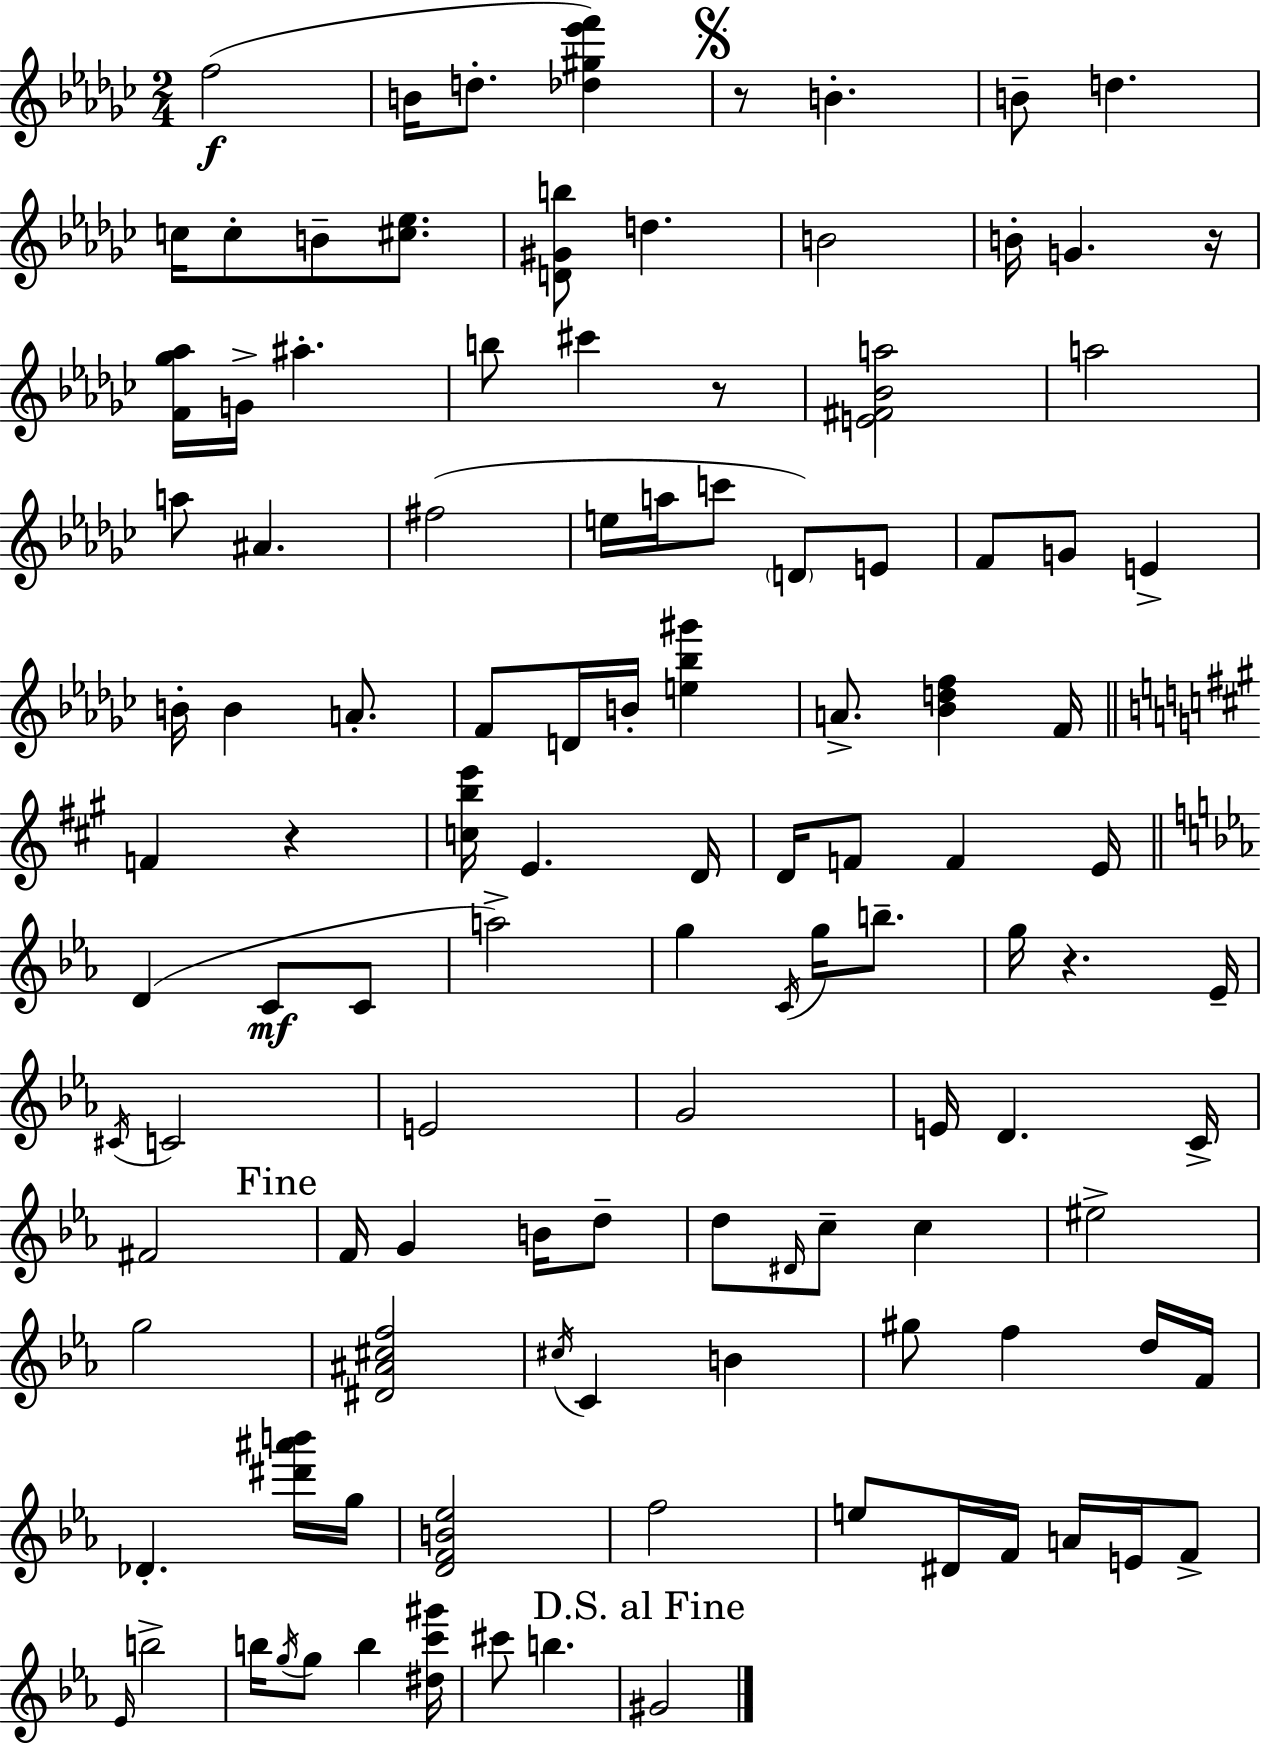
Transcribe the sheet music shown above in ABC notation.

X:1
T:
M:2/4
L:1/8
K:Ebm
(!f!f4 | =B/2 .=d3/2 [_d^ge'f']2) !segno!| z .=B3 | !tenuto!=B =d3 |
=c/2 .=c !tenuto!=B [^ce]3/2 | [=D^G=b] =d3 | =B4 | .=B/2 =G3 z/2 |
[Fga]/2 !accent!=G/2 .^a3 | =b ^c'2 z | [=E^FB=a]4 | =a4 |
=a ^A3 | (^f4 | =e/2 =a/2 =c' =D) =E | F =G !accent!=E2 |
.=B/2 =B2 .=A3/2 | F =D/2 .=B/2 [=e_b^g']2 | !accent!=A3/2 [B=df]2 F/2 ||
K:A
=F2 z2 | [=cbe']/2 E3 D/2 | D/2 =F =F2 E/2 ||
K:Eb
(D2 !mf!C C | !accent!=a4) | g2 {/C/2} g/2 !tenuto!=b3/2 | g/2 z3 !tenuto!E/2 |
{/^C/2} =C4 | =E4 | G4 | =E/2 D3 !accent!C/2 |
^F4 "^Fine"| F/2 G2 =B/2 !tenuto!d | d {^D/2} !tenuto!c c2 | !accent!^e4 |
g4 | [^D^A^cf]4 | {/^c/2} =C2 =B2 | ^g f2 d/2 F/2 |
._D3 [^d'^a'=b']/2 g/2 | [DF=Be]4 | f4 | =e ^D/2 F/2 =A/2 =E/2 !accent!F |
{E/2} !accent!=b4 | =b/2 {/g/2} g =b2 [^dc'^g']/2 | ^c' =b3 | ^G4 "^D.S. al Fine"|]